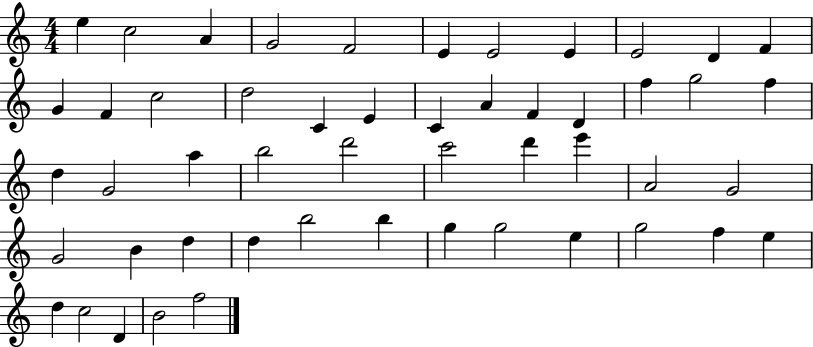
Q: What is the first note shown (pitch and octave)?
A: E5